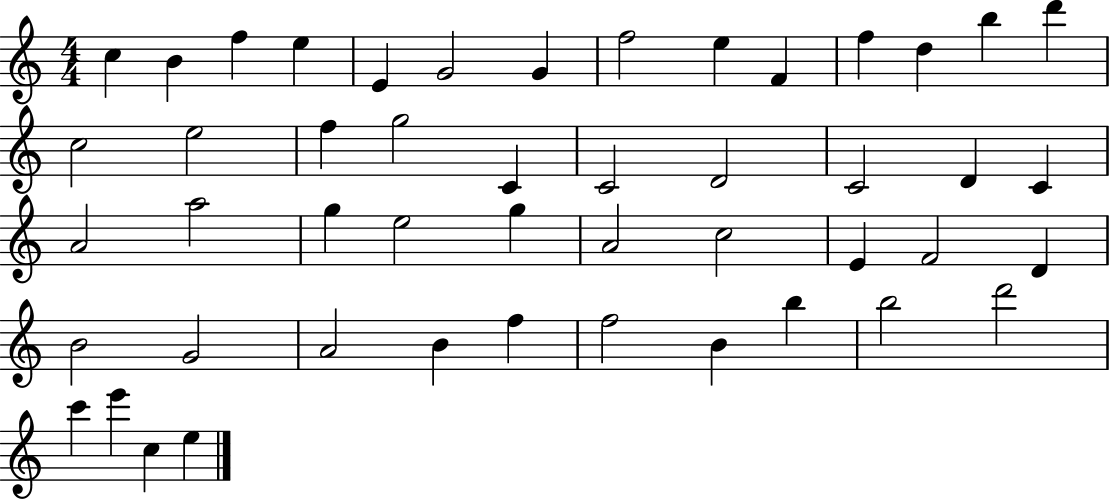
X:1
T:
M:4/4
L:1/8
K:C
c2 B2 f2 e2 | E2 G4 G2 | f4 e2 F2 | f2 d2 b2 d'2 |
c4 e4 | f2 g4 C2 | C4 D4 | C4 D2 C2 |
A4 a4 | g2 e4 g2 | A4 c4 | E2 F4 D2 |
B4 G4 | A4 B2 f2 | f4 B2 b2 | b4 d'4 |
c'2 e'2 c2 e2 |]